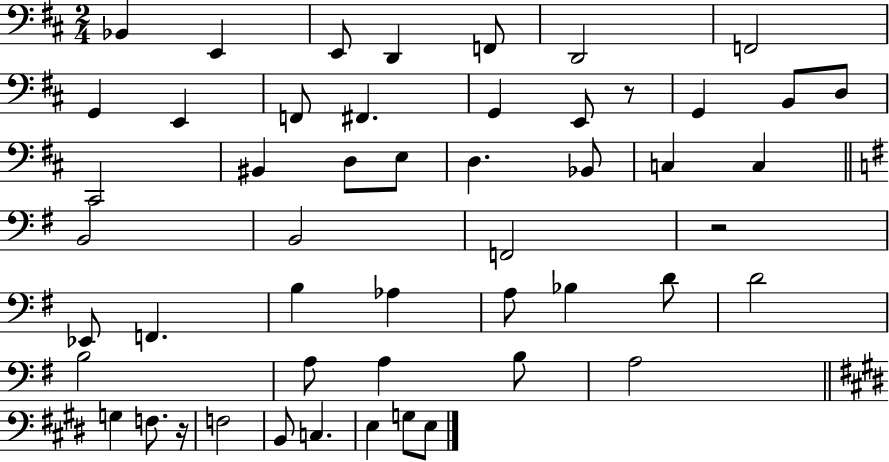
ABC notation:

X:1
T:
M:2/4
L:1/8
K:D clef=bass
_B,,2 E,,2 | E,, D,,2 =F,, | D,,4 | =F,,4 |
G,,2 E,,2 | =F,, ^F,,3 | G,,2 E,, z | G,,2 B,, D, |
C,,4 | ^B,,2 D, E, | D,3 _B,, | =C,2 =C,2 ||
K:Em clef=bass
B,,4 | B,,4 | =F,,4 | z4 |
_E,, =F,,3 | B,2 _A,2 | A, _B,2 D | D4 |
B,4 | A, A,2 B, | A,4 ||
K:E clef=bass
=G,2 =F,3/2 z/2 | =F,4 | B,, =C,3 | E,2 =G, E, |]